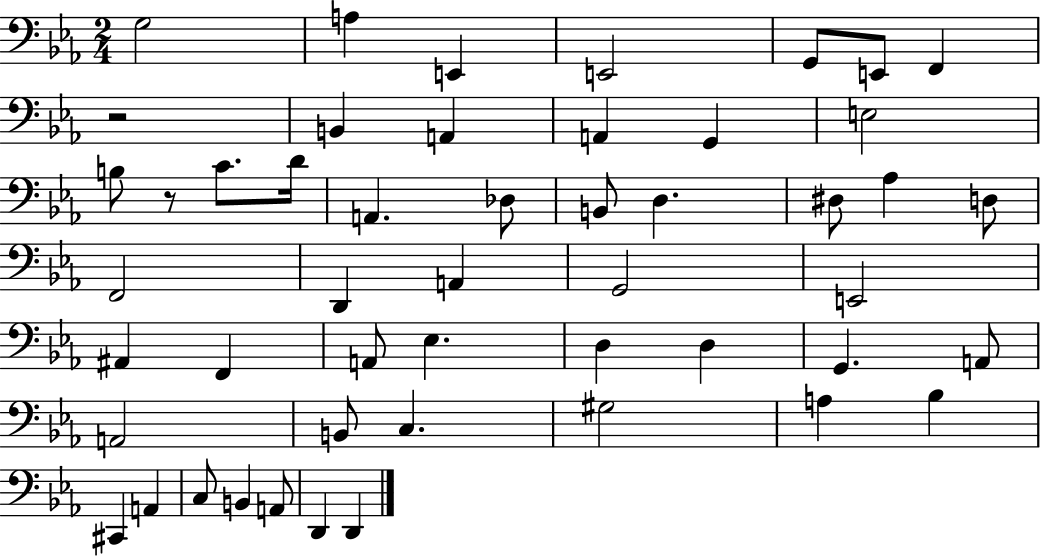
G3/h A3/q E2/q E2/h G2/e E2/e F2/q R/h B2/q A2/q A2/q G2/q E3/h B3/e R/e C4/e. D4/s A2/q. Db3/e B2/e D3/q. D#3/e Ab3/q D3/e F2/h D2/q A2/q G2/h E2/h A#2/q F2/q A2/e Eb3/q. D3/q D3/q G2/q. A2/e A2/h B2/e C3/q. G#3/h A3/q Bb3/q C#2/q A2/q C3/e B2/q A2/e D2/q D2/q